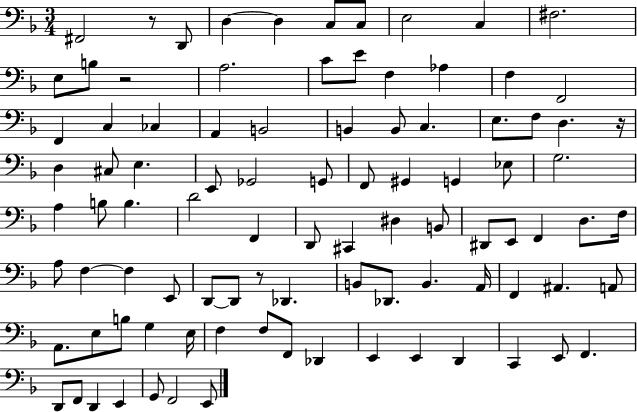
F#2/h R/e D2/e D3/q D3/q C3/e C3/e E3/h C3/q F#3/h. E3/e B3/e R/h A3/h. C4/e E4/e F3/q Ab3/q F3/q F2/h F2/q C3/q Cb3/q A2/q B2/h B2/q B2/e C3/q. E3/e. F3/e D3/q. R/s D3/q C#3/e E3/q. E2/e Gb2/h G2/e F2/e G#2/q G2/q Eb3/e G3/h. A3/q B3/e B3/q. D4/h F2/q D2/e C#2/q D#3/q B2/e D#2/e E2/e F2/q D3/e. F3/s A3/e F3/q F3/q E2/e D2/e D2/e R/e Db2/q. B2/e Db2/e. B2/q. A2/s F2/q A#2/q. A2/e A2/e. E3/e B3/e G3/q E3/s F3/q F3/e F2/e Db2/q E2/q E2/q D2/q C2/q E2/e F2/q. D2/e F2/e D2/q E2/q G2/e F2/h E2/e